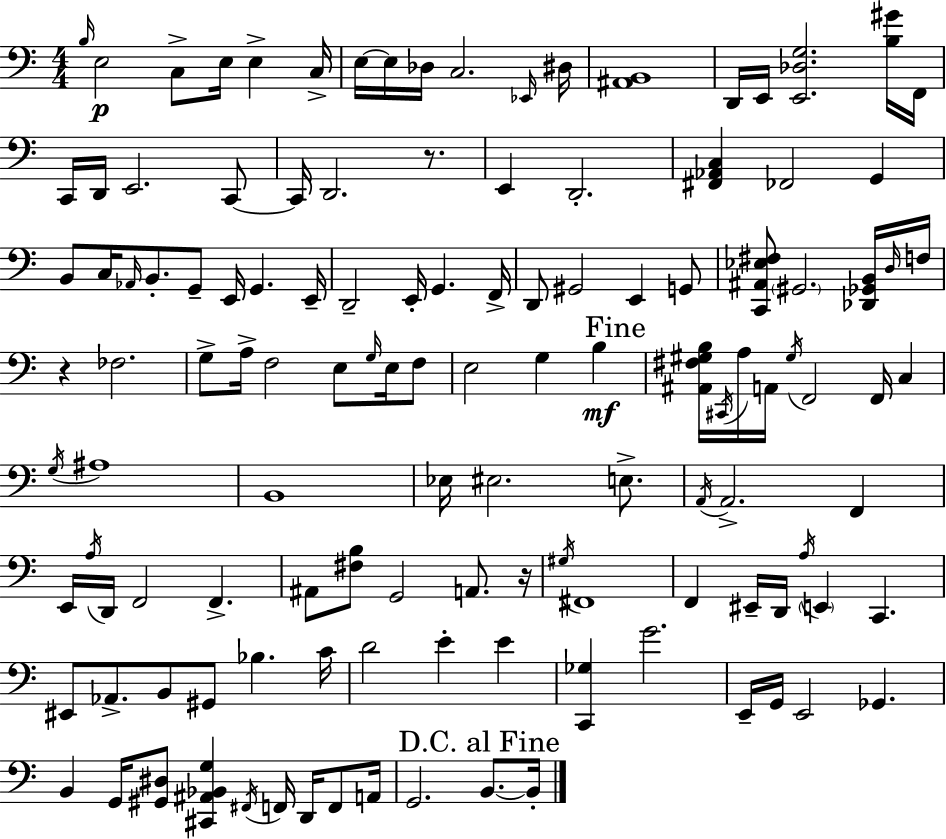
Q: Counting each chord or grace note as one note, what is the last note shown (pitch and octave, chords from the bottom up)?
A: B2